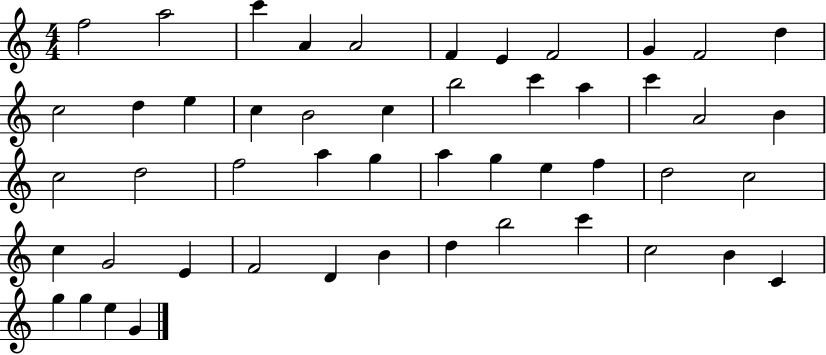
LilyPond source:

{
  \clef treble
  \numericTimeSignature
  \time 4/4
  \key c \major
  f''2 a''2 | c'''4 a'4 a'2 | f'4 e'4 f'2 | g'4 f'2 d''4 | \break c''2 d''4 e''4 | c''4 b'2 c''4 | b''2 c'''4 a''4 | c'''4 a'2 b'4 | \break c''2 d''2 | f''2 a''4 g''4 | a''4 g''4 e''4 f''4 | d''2 c''2 | \break c''4 g'2 e'4 | f'2 d'4 b'4 | d''4 b''2 c'''4 | c''2 b'4 c'4 | \break g''4 g''4 e''4 g'4 | \bar "|."
}